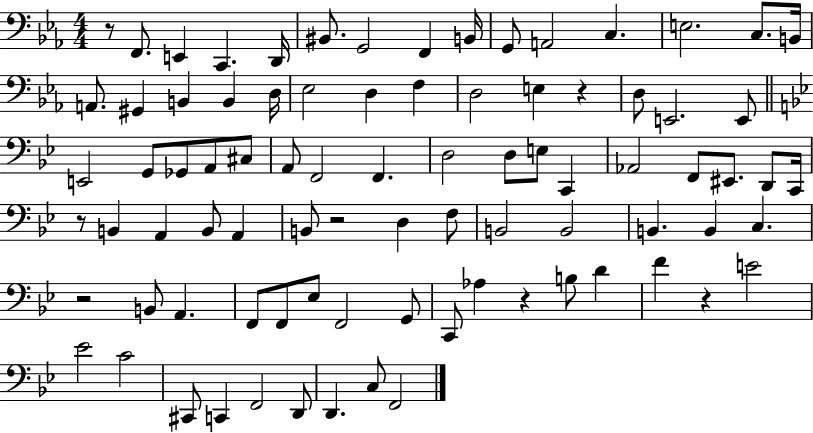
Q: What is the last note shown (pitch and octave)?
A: F2